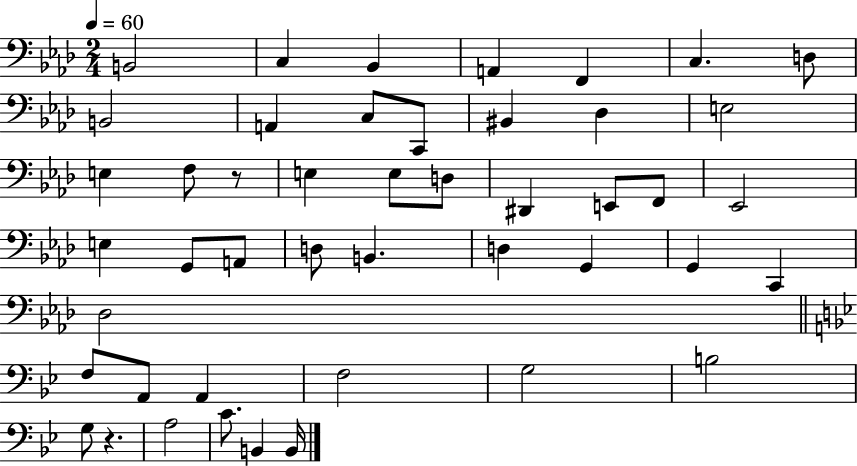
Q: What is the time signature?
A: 2/4